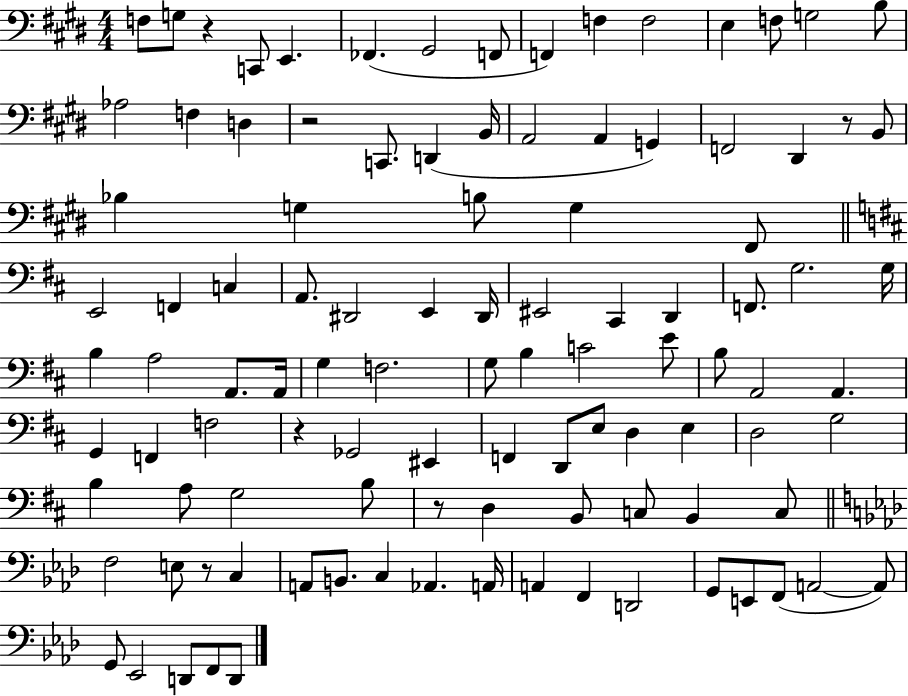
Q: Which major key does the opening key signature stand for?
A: E major